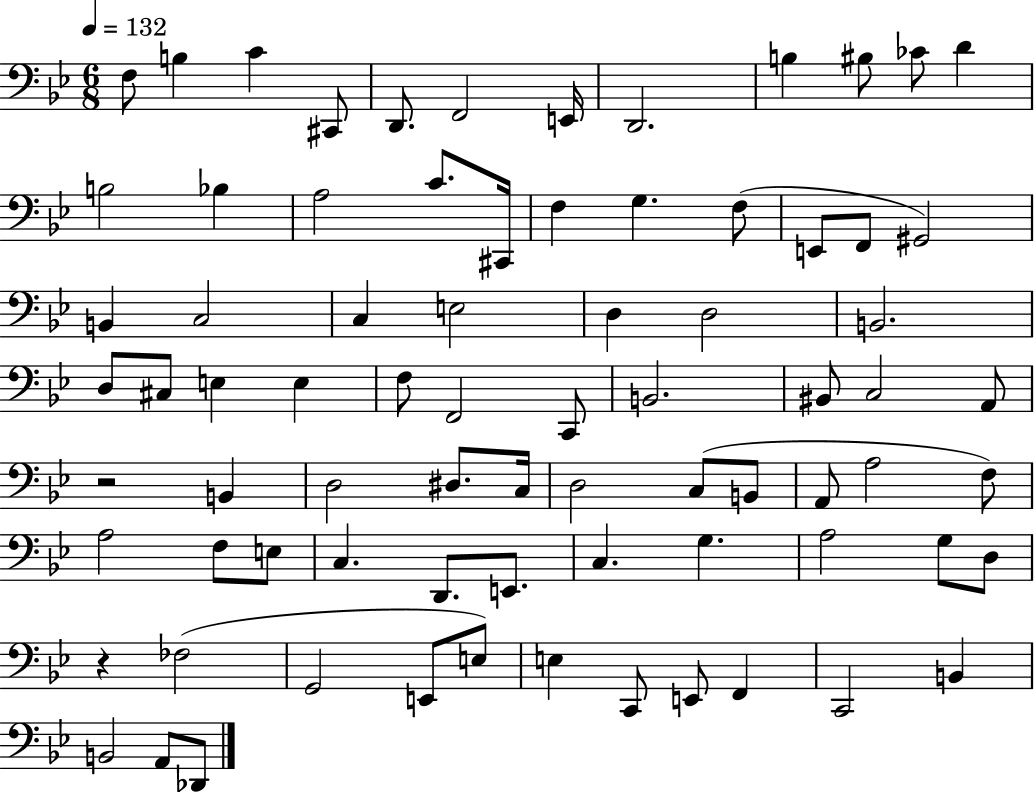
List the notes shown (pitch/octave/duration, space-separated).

F3/e B3/q C4/q C#2/e D2/e. F2/h E2/s D2/h. B3/q B#3/e Cb4/e D4/q B3/h Bb3/q A3/h C4/e. C#2/s F3/q G3/q. F3/e E2/e F2/e G#2/h B2/q C3/h C3/q E3/h D3/q D3/h B2/h. D3/e C#3/e E3/q E3/q F3/e F2/h C2/e B2/h. B#2/e C3/h A2/e R/h B2/q D3/h D#3/e. C3/s D3/h C3/e B2/e A2/e A3/h F3/e A3/h F3/e E3/e C3/q. D2/e. E2/e. C3/q. G3/q. A3/h G3/e D3/e R/q Fb3/h G2/h E2/e E3/e E3/q C2/e E2/e F2/q C2/h B2/q B2/h A2/e Db2/e